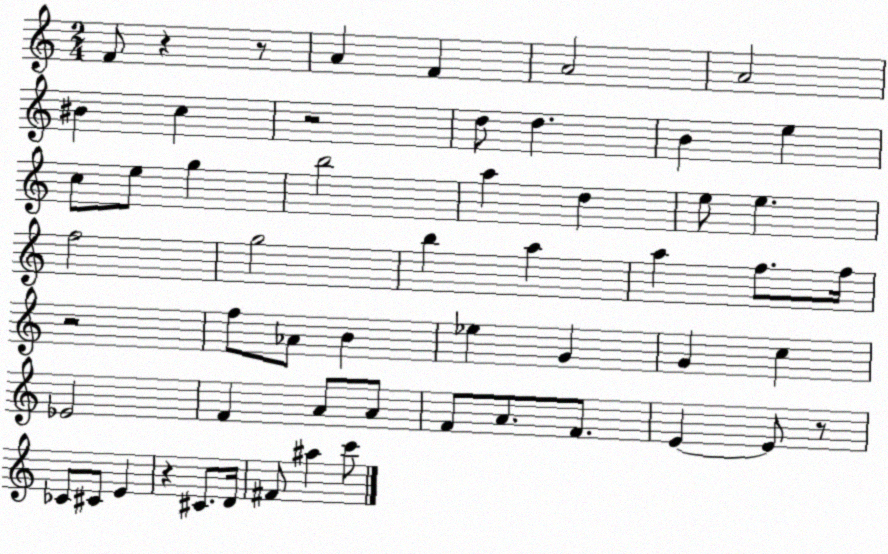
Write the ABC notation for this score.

X:1
T:
M:2/4
L:1/8
K:C
F z2 z | A2 F2 | A4 | A4 |
^B2 c2 | z4 | d d3 | B2 e2 |
c e g2 | b4 | a2 d2 | e e3 |
f4 | g4 | b2 a2 | a2 f3/2 f/2 |
z4 | f _A B2 | _e2 G2 | G2 c2 |
_E4 | F2 A A | F A3/2 F3/2 | E2- E z |
_C ^C E2 | z2 ^C3/2 D/2 | ^F ^a2 c' |]